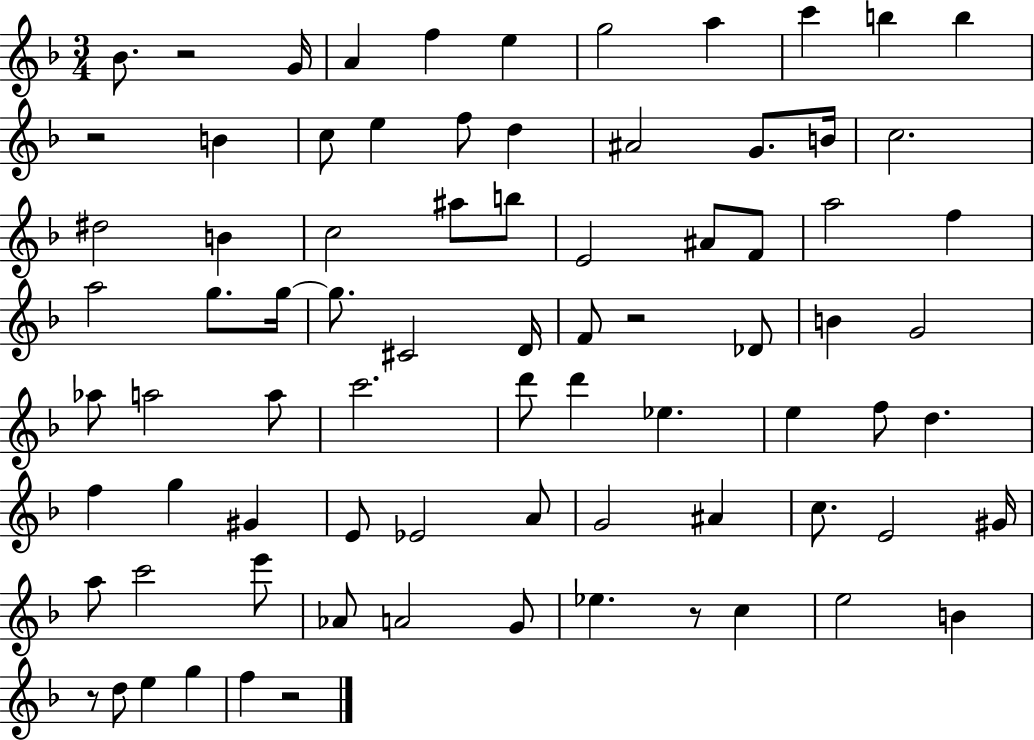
{
  \clef treble
  \numericTimeSignature
  \time 3/4
  \key f \major
  bes'8. r2 g'16 | a'4 f''4 e''4 | g''2 a''4 | c'''4 b''4 b''4 | \break r2 b'4 | c''8 e''4 f''8 d''4 | ais'2 g'8. b'16 | c''2. | \break dis''2 b'4 | c''2 ais''8 b''8 | e'2 ais'8 f'8 | a''2 f''4 | \break a''2 g''8. g''16~ | g''8. cis'2 d'16 | f'8 r2 des'8 | b'4 g'2 | \break aes''8 a''2 a''8 | c'''2. | d'''8 d'''4 ees''4. | e''4 f''8 d''4. | \break f''4 g''4 gis'4 | e'8 ees'2 a'8 | g'2 ais'4 | c''8. e'2 gis'16 | \break a''8 c'''2 e'''8 | aes'8 a'2 g'8 | ees''4. r8 c''4 | e''2 b'4 | \break r8 d''8 e''4 g''4 | f''4 r2 | \bar "|."
}